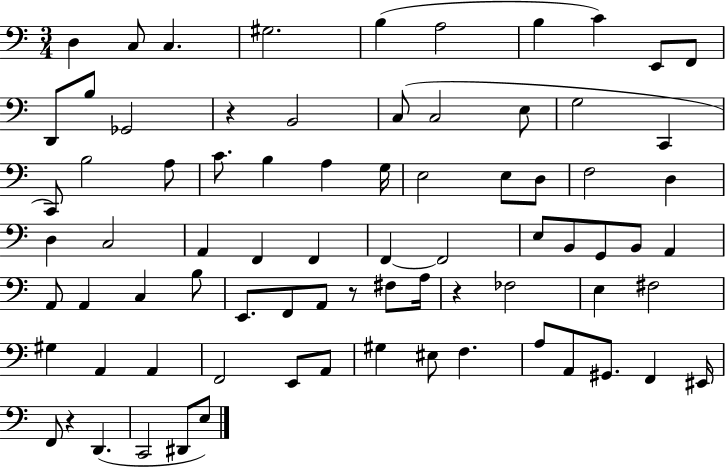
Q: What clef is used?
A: bass